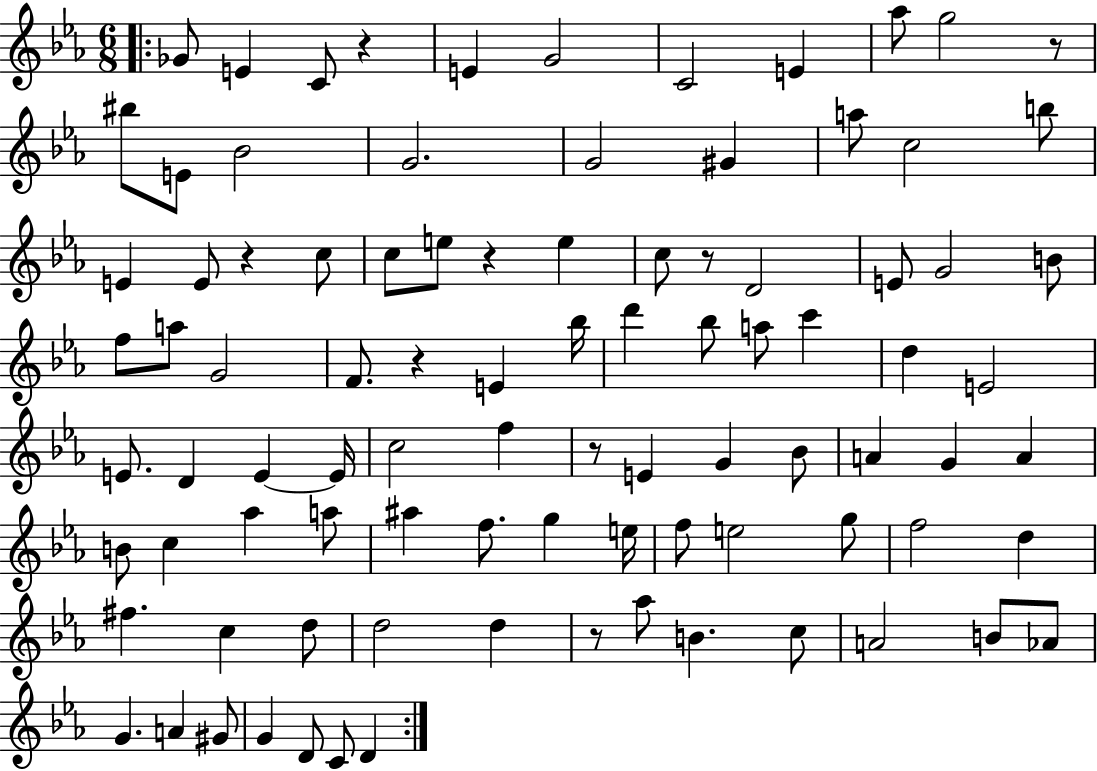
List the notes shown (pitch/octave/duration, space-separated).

Gb4/e E4/q C4/e R/q E4/q G4/h C4/h E4/q Ab5/e G5/h R/e B#5/e E4/e Bb4/h G4/h. G4/h G#4/q A5/e C5/h B5/e E4/q E4/e R/q C5/e C5/e E5/e R/q E5/q C5/e R/e D4/h E4/e G4/h B4/e F5/e A5/e G4/h F4/e. R/q E4/q Bb5/s D6/q Bb5/e A5/e C6/q D5/q E4/h E4/e. D4/q E4/q E4/s C5/h F5/q R/e E4/q G4/q Bb4/e A4/q G4/q A4/q B4/e C5/q Ab5/q A5/e A#5/q F5/e. G5/q E5/s F5/e E5/h G5/e F5/h D5/q F#5/q. C5/q D5/e D5/h D5/q R/e Ab5/e B4/q. C5/e A4/h B4/e Ab4/e G4/q. A4/q G#4/e G4/q D4/e C4/e D4/q